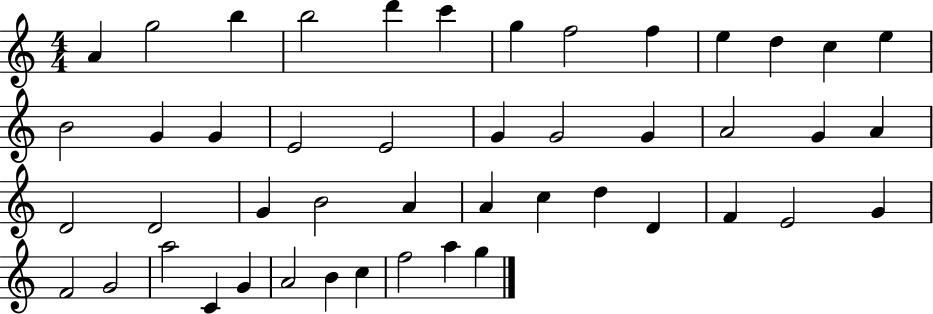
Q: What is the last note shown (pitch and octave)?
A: G5